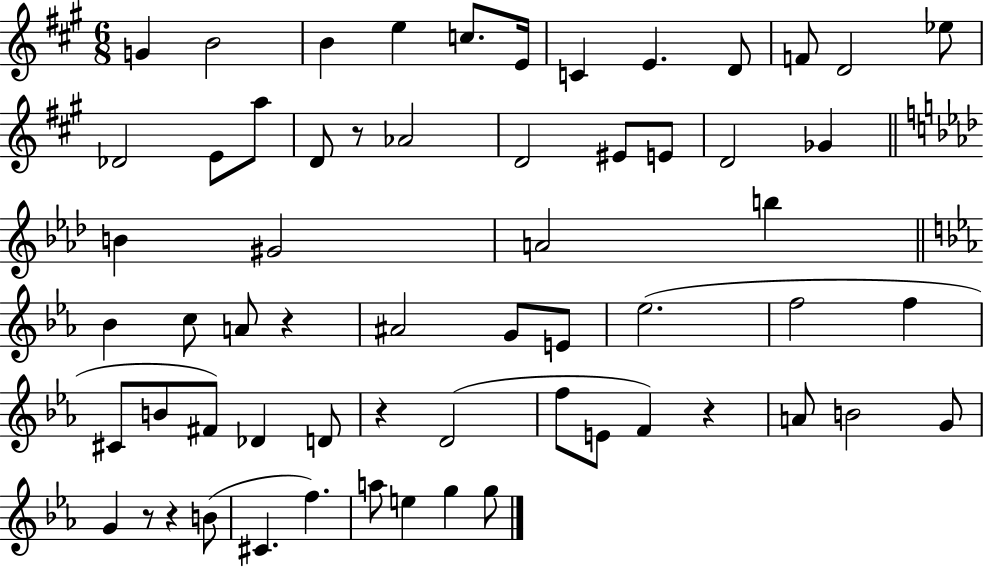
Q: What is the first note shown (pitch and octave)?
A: G4